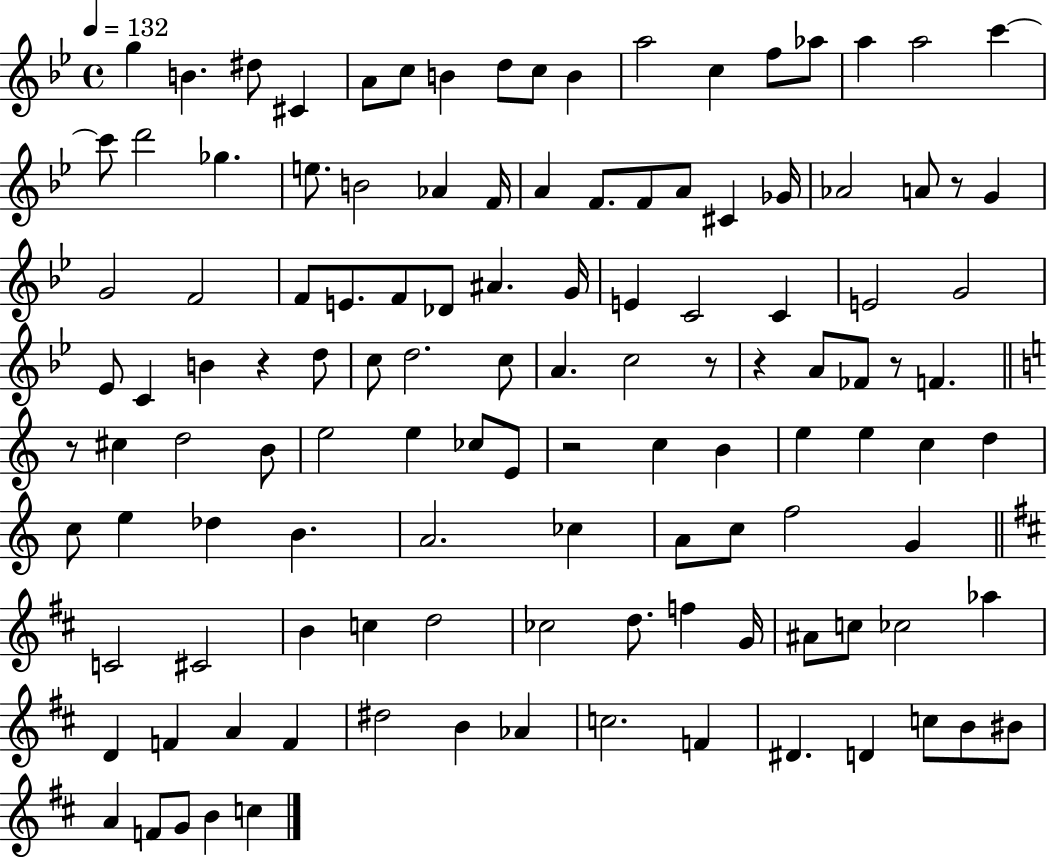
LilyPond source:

{
  \clef treble
  \time 4/4
  \defaultTimeSignature
  \key bes \major
  \tempo 4 = 132
  g''4 b'4. dis''8 cis'4 | a'8 c''8 b'4 d''8 c''8 b'4 | a''2 c''4 f''8 aes''8 | a''4 a''2 c'''4~ | \break c'''8 d'''2 ges''4. | e''8. b'2 aes'4 f'16 | a'4 f'8. f'8 a'8 cis'4 ges'16 | aes'2 a'8 r8 g'4 | \break g'2 f'2 | f'8 e'8. f'8 des'8 ais'4. g'16 | e'4 c'2 c'4 | e'2 g'2 | \break ees'8 c'4 b'4 r4 d''8 | c''8 d''2. c''8 | a'4. c''2 r8 | r4 a'8 fes'8 r8 f'4. | \break \bar "||" \break \key c \major r8 cis''4 d''2 b'8 | e''2 e''4 ces''8 e'8 | r2 c''4 b'4 | e''4 e''4 c''4 d''4 | \break c''8 e''4 des''4 b'4. | a'2. ces''4 | a'8 c''8 f''2 g'4 | \bar "||" \break \key d \major c'2 cis'2 | b'4 c''4 d''2 | ces''2 d''8. f''4 g'16 | ais'8 c''8 ces''2 aes''4 | \break d'4 f'4 a'4 f'4 | dis''2 b'4 aes'4 | c''2. f'4 | dis'4. d'4 c''8 b'8 bis'8 | \break a'4 f'8 g'8 b'4 c''4 | \bar "|."
}